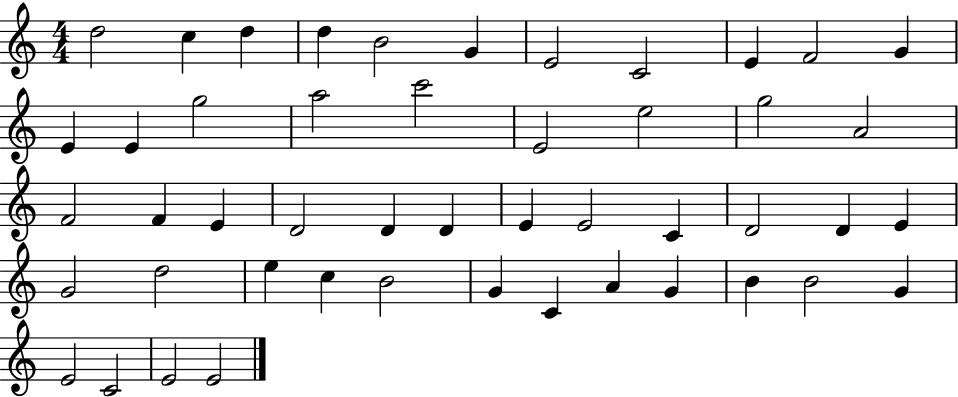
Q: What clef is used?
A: treble